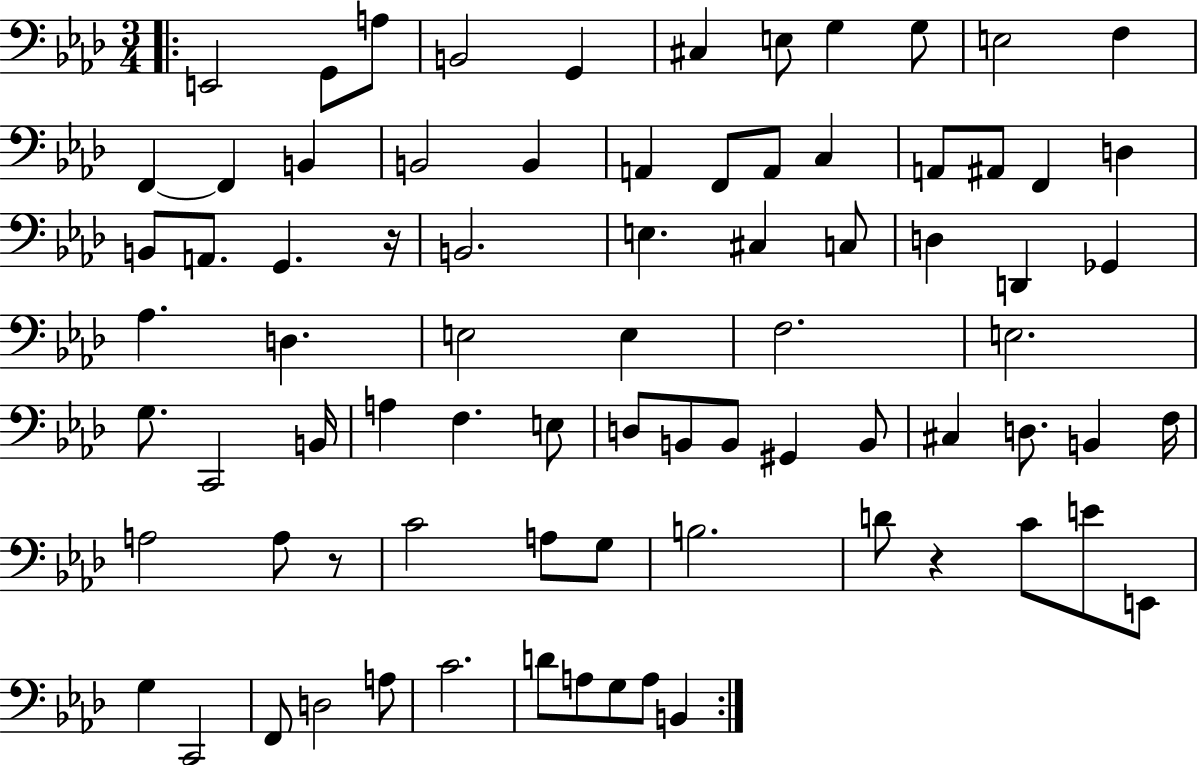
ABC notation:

X:1
T:
M:3/4
L:1/8
K:Ab clef=bass
|: =E,,4 G,, =A, | =B,,4 G,,2 | ^C,2 =E, G,2 G, | =E,4 F,2 |
F,,2- F,,2 =B,,2 | =B,,4 =B,,2 | =A,,2 F,, =A,, C,2 | =A,, ^A,, F,,2 =D,2 |
=B,, =A,,3/2 G,,3 z/2 | =B,,6 | =E,3 ^C,2 =C, | =D,2 =D,,2 _G,,2 |
A,3 =D,3 | =E,4 =E,2 | F,6 | =E,6 |
G,3/2 C,,4 =B,,/2 | =A,2 F,3 =E, | =D, =B,, =B,, ^G,,2 =B,, | ^C,2 =D,3/2 =B,,2 F,/2 |
=A,4 =A, z | C4 =A, G, | =B,6 | =D z2 C =E =E,, |
G,2 C,,4 | F,, =D,4 =A, | C6 | =D =A, G, =A, =B,,2 :|